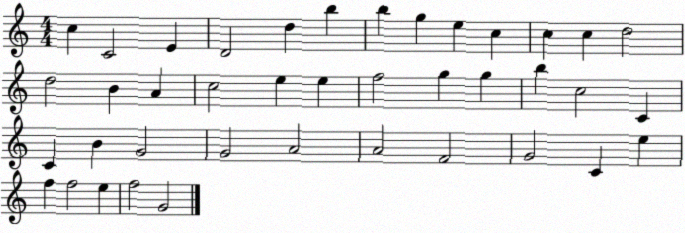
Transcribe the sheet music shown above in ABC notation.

X:1
T:
M:4/4
L:1/8
K:C
c2 C4 E2 | D4 d2 b2 | b2 g2 e2 c2 | c2 c2 d4 |
d4 B2 A2 | c4 e2 e2 | f4 g2 g2 | b2 c4 C2 |
C2 B2 G4 | G4 A4 | A4 F4 | G4 C2 e2 |
f2 f4 e2 | f4 G4 |]